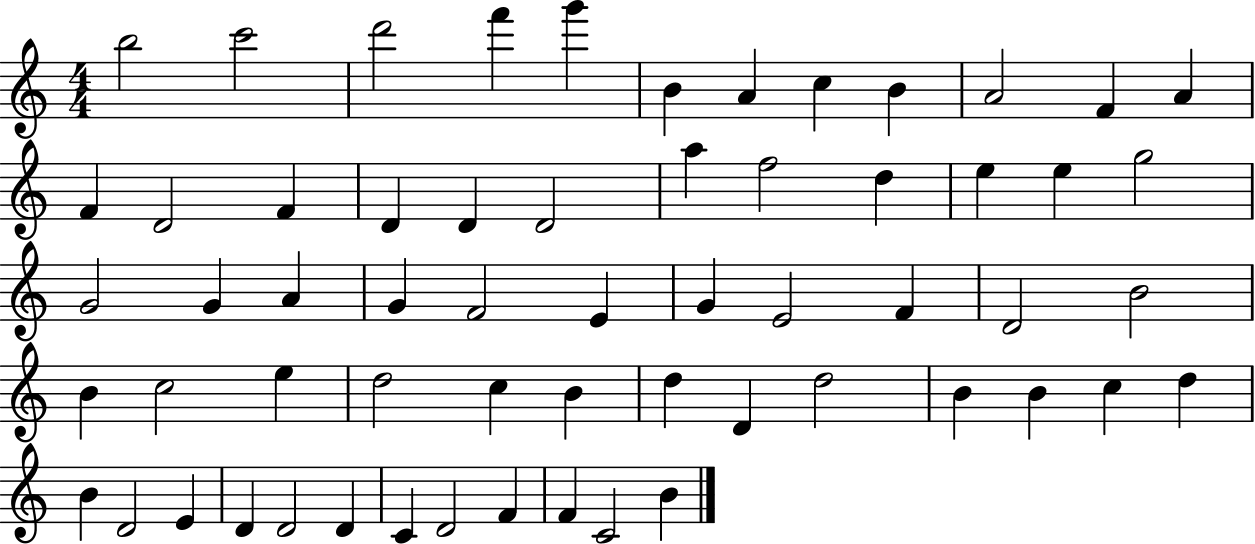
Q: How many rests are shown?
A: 0